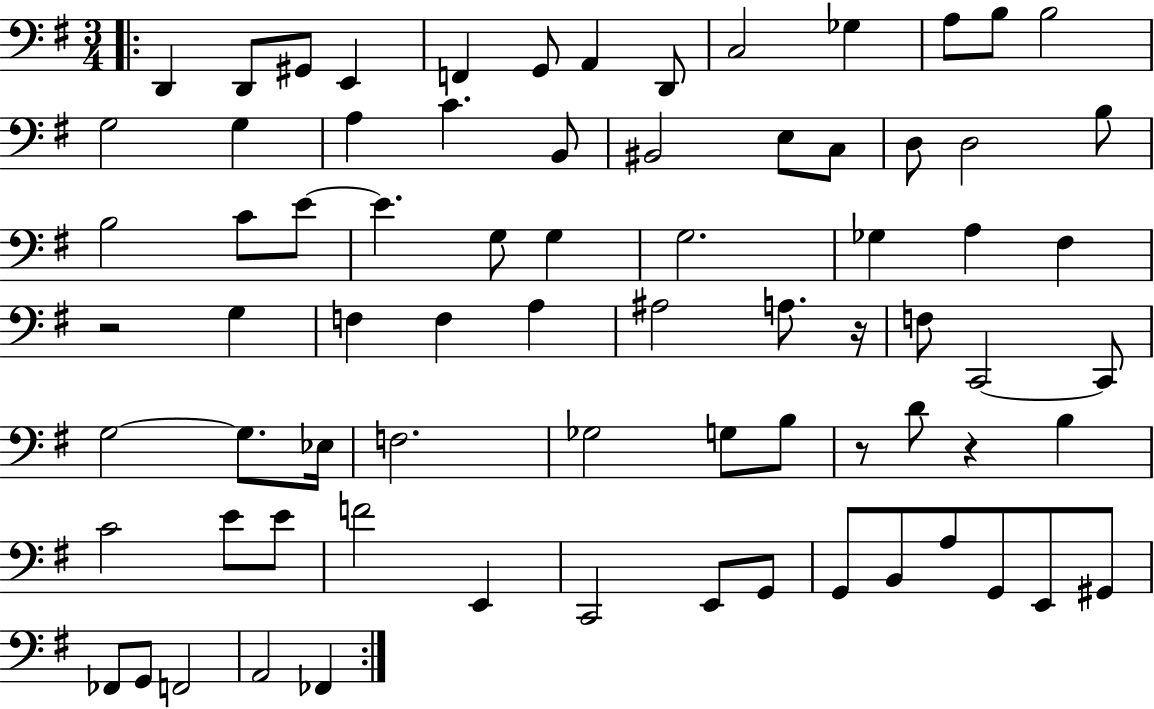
D2/q D2/e G#2/e E2/q F2/q G2/e A2/q D2/e C3/h Gb3/q A3/e B3/e B3/h G3/h G3/q A3/q C4/q. B2/e B#2/h E3/e C3/e D3/e D3/h B3/e B3/h C4/e E4/e E4/q. G3/e G3/q G3/h. Gb3/q A3/q F#3/q R/h G3/q F3/q F3/q A3/q A#3/h A3/e. R/s F3/e C2/h C2/e G3/h G3/e. Eb3/s F3/h. Gb3/h G3/e B3/e R/e D4/e R/q B3/q C4/h E4/e E4/e F4/h E2/q C2/h E2/e G2/e G2/e B2/e A3/e G2/e E2/e G#2/e Fb2/e G2/e F2/h A2/h Fb2/q